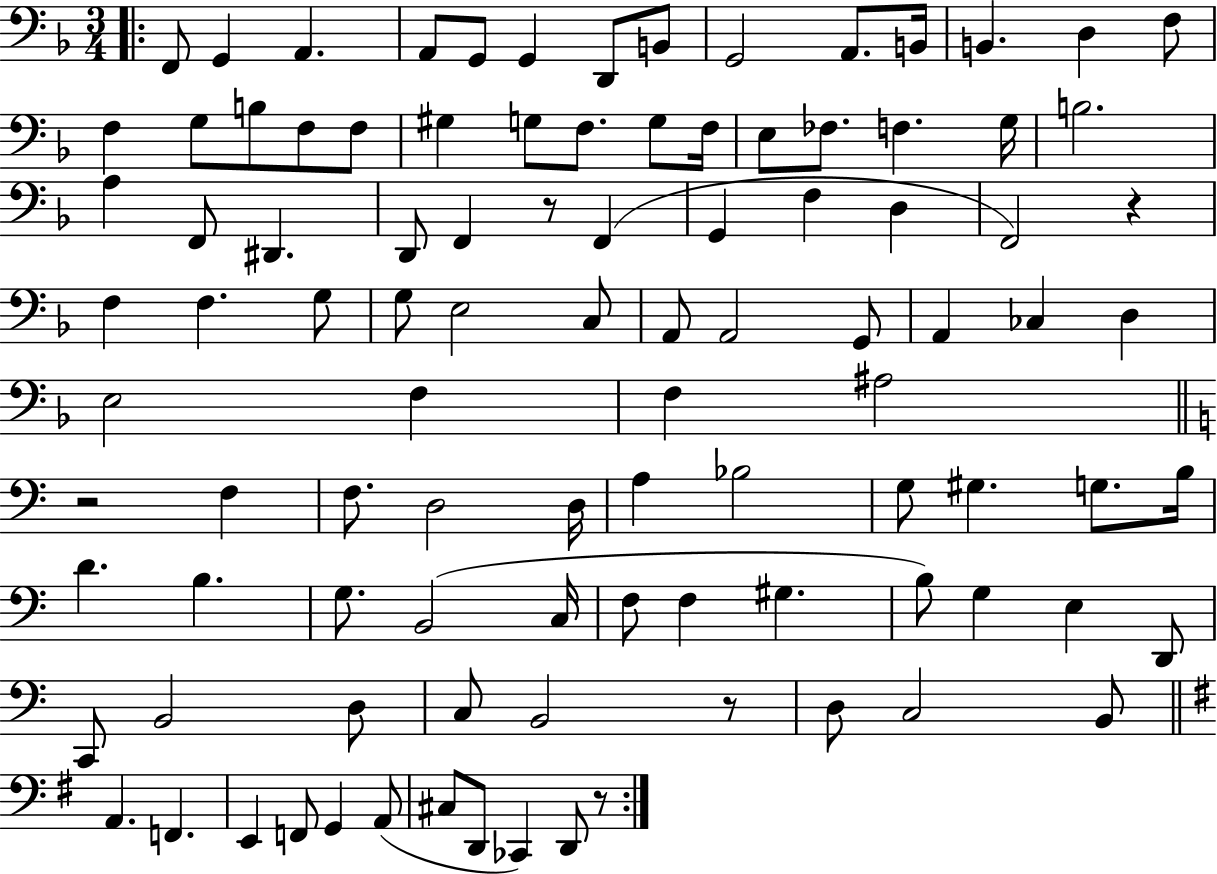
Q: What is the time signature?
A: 3/4